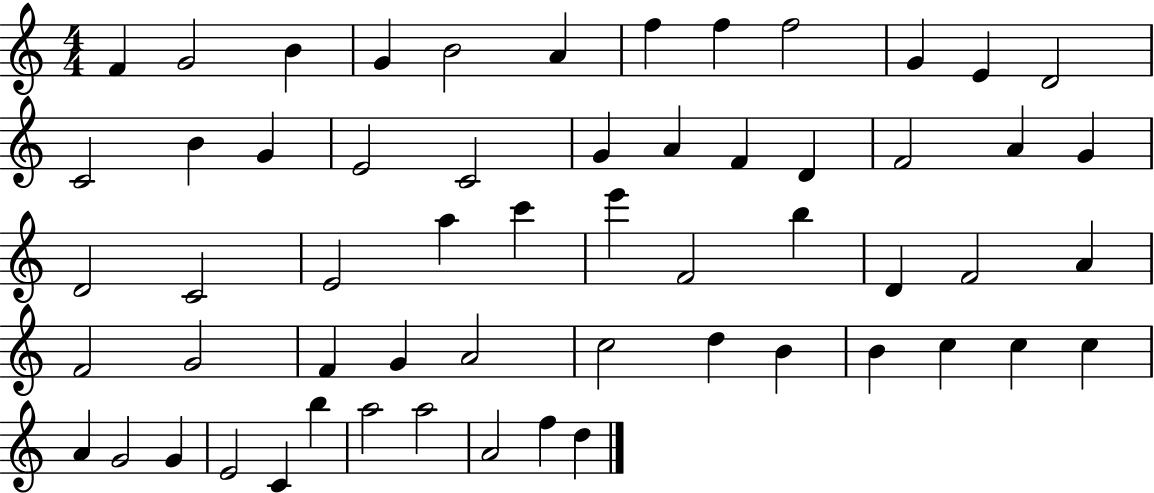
X:1
T:
M:4/4
L:1/8
K:C
F2 G4 B2 | G2 B4 A2 | f2 f2 f4 | G2 E2 D4 |
C4 B2 G2 | E4 C4 | G2 A2 F2 D2 | F4 A2 G2 |
D4 C4 | E4 a2 c'2 | e'2 F4 b2 | D2 F4 A2 |
F4 G4 | F2 G2 A4 | c4 d2 B2 | B2 c2 c2 c2 |
A2 G4 G2 | E4 C2 b2 | a4 a4 | A4 f2 d2 |]